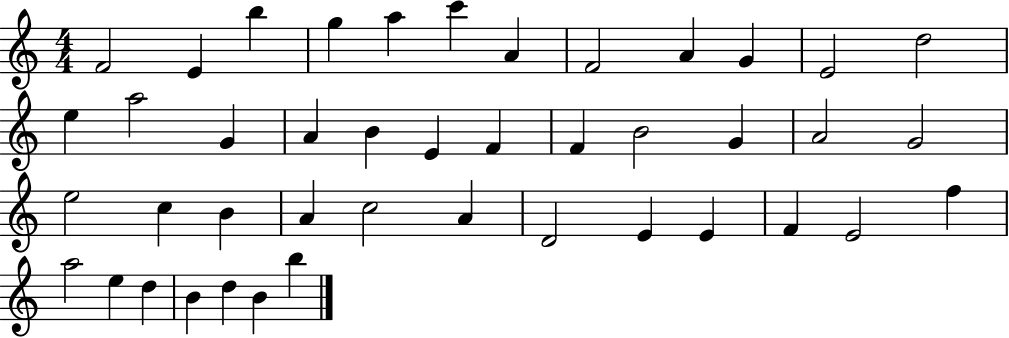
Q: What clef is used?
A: treble